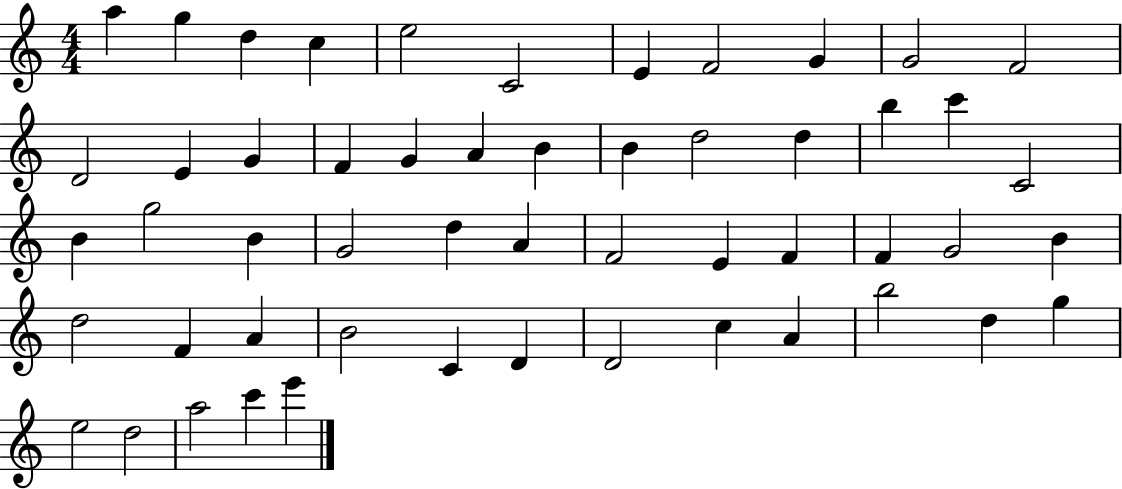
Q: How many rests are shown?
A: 0